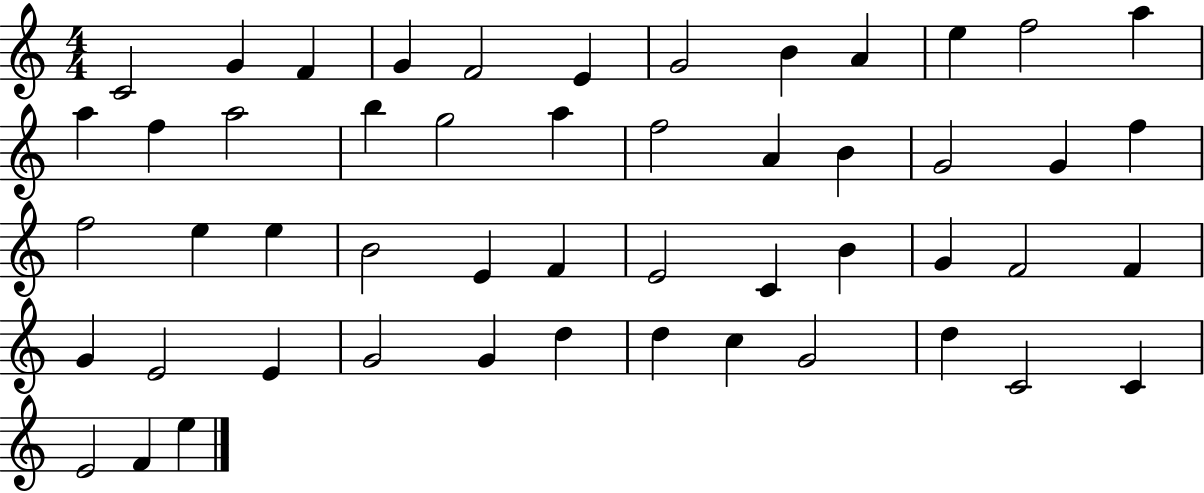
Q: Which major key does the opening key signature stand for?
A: C major